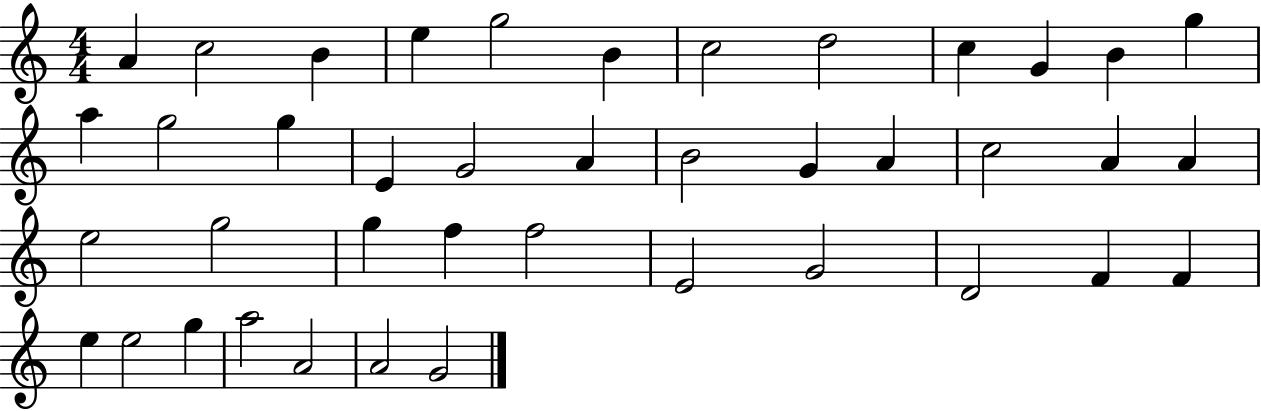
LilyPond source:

{
  \clef treble
  \numericTimeSignature
  \time 4/4
  \key c \major
  a'4 c''2 b'4 | e''4 g''2 b'4 | c''2 d''2 | c''4 g'4 b'4 g''4 | \break a''4 g''2 g''4 | e'4 g'2 a'4 | b'2 g'4 a'4 | c''2 a'4 a'4 | \break e''2 g''2 | g''4 f''4 f''2 | e'2 g'2 | d'2 f'4 f'4 | \break e''4 e''2 g''4 | a''2 a'2 | a'2 g'2 | \bar "|."
}